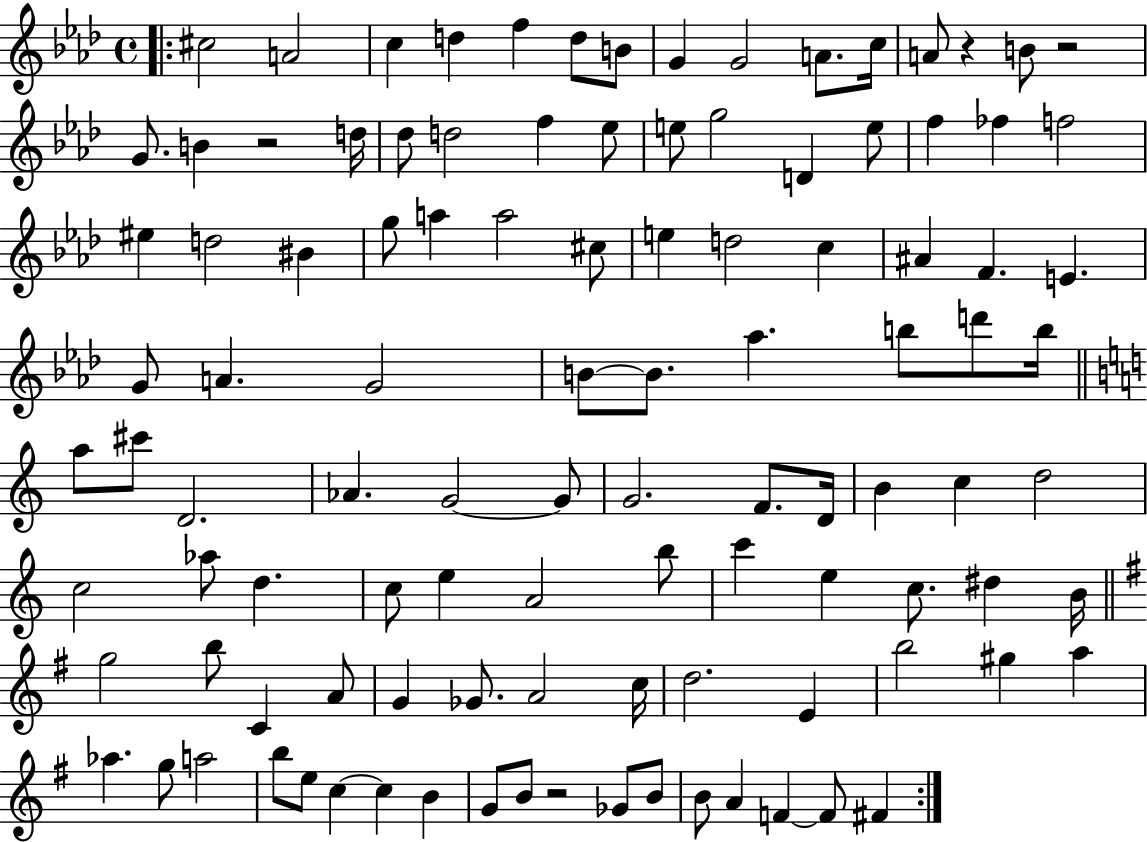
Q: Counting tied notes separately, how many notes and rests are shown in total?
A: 107